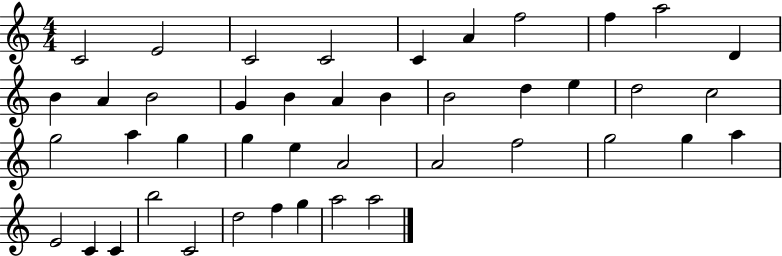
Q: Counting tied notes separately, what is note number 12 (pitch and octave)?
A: A4